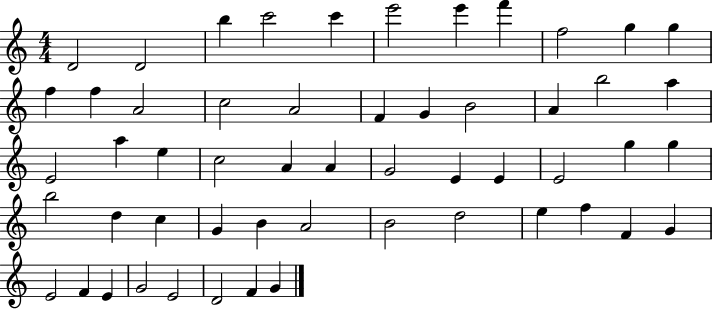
D4/h D4/h B5/q C6/h C6/q E6/h E6/q F6/q F5/h G5/q G5/q F5/q F5/q A4/h C5/h A4/h F4/q G4/q B4/h A4/q B5/h A5/q E4/h A5/q E5/q C5/h A4/q A4/q G4/h E4/q E4/q E4/h G5/q G5/q B5/h D5/q C5/q G4/q B4/q A4/h B4/h D5/h E5/q F5/q F4/q G4/q E4/h F4/q E4/q G4/h E4/h D4/h F4/q G4/q